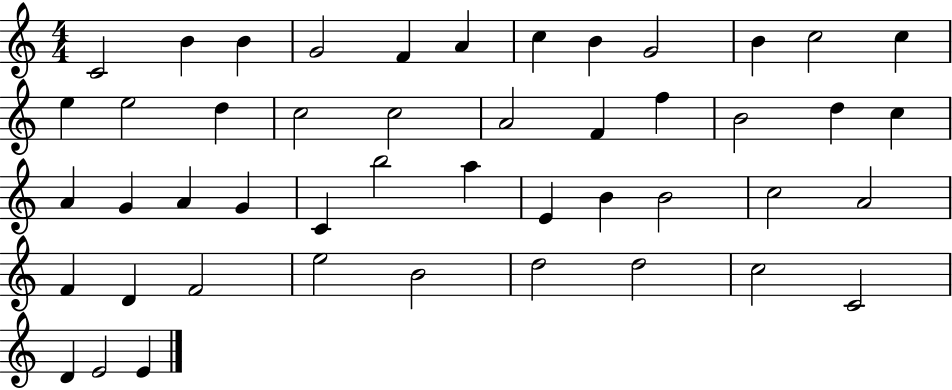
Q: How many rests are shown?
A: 0